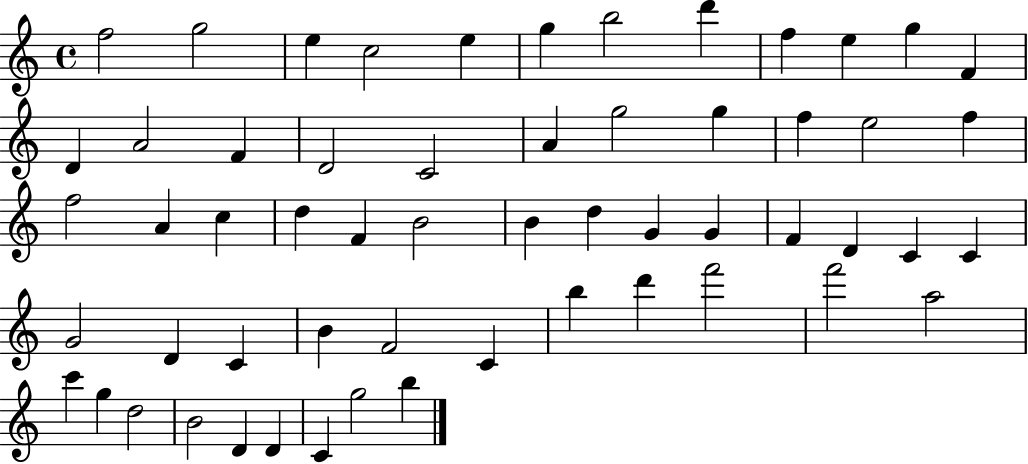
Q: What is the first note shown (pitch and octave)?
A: F5